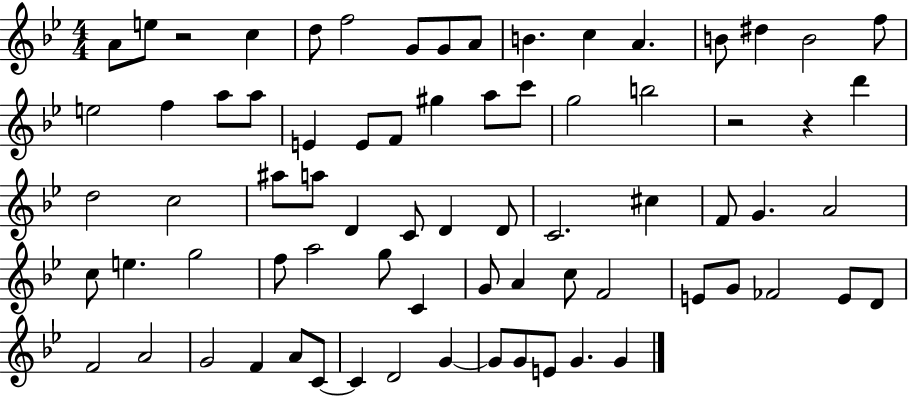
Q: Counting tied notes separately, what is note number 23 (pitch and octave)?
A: G#5